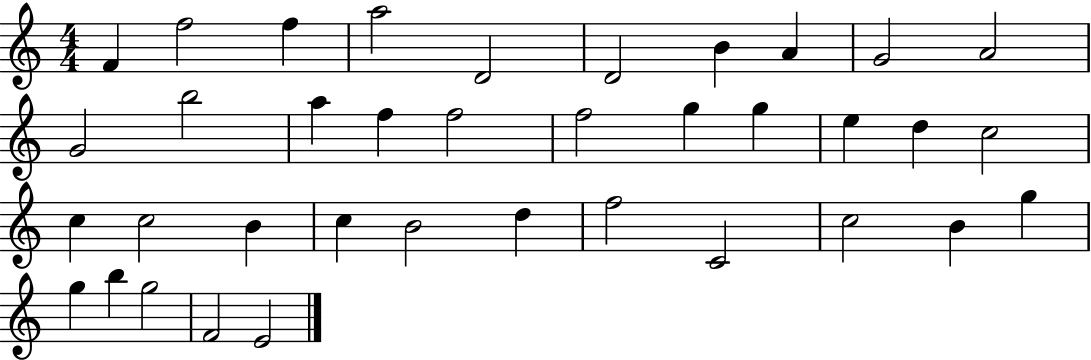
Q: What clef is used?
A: treble